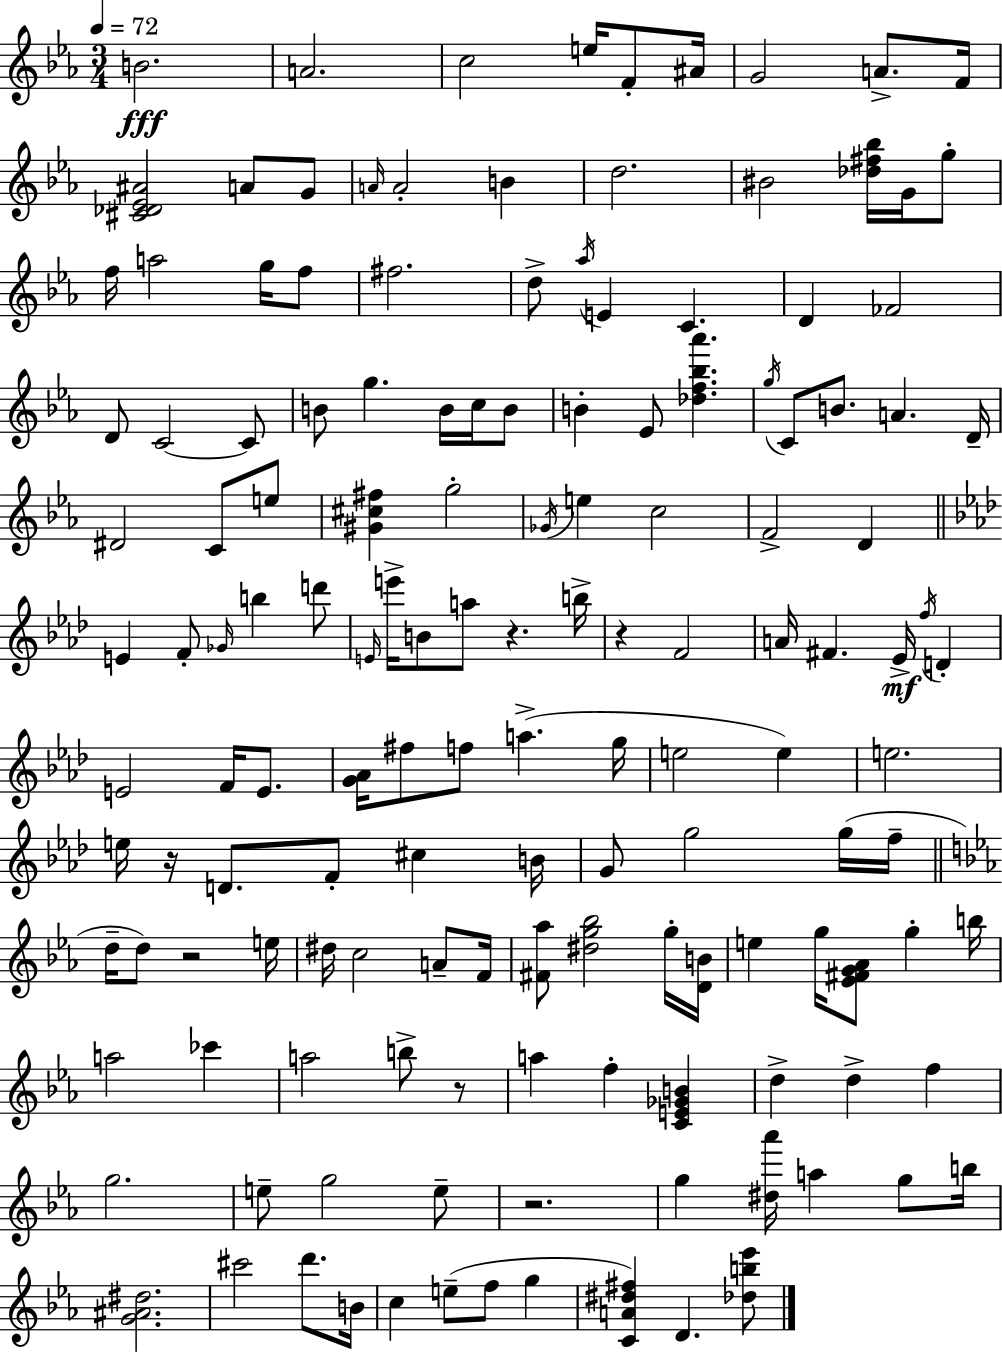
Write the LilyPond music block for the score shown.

{
  \clef treble
  \numericTimeSignature
  \time 3/4
  \key ees \major
  \tempo 4 = 72
  b'2.\fff | a'2. | c''2 e''16 f'8-. ais'16 | g'2 a'8.-> f'16 | \break <cis' des' ees' ais'>2 a'8 g'8 | \grace { a'16 } a'2-. b'4 | d''2. | bis'2 <des'' fis'' bes''>16 g'16 g''8-. | \break f''16 a''2 g''16 f''8 | fis''2. | d''8-> \acciaccatura { aes''16 } e'4 c'4. | d'4 fes'2 | \break d'8 c'2~ c'8 | b'8 g''4. b'16 c''16 b'8 | b'4-. ees'8 <des'' f'' bes'' aes'''>4. | \acciaccatura { g''16 } c'8 b'8. a'4. d'16-- | \break dis'2 c'8 e''8 | <gis' cis'' fis''>4 g''2-. | \acciaccatura { ges'16 } e''4 c''2 | f'2-> d'4 | \break \bar "||" \break \key aes \major e'4 f'8-. \grace { ges'16 } b''4 d'''8 | \grace { e'16 } e'''16-> b'8 a''8 r4. b''16-> | r4 f'2 | a'16 fis'4. ees'16->\mf \acciaccatura { f''16 } d'4-. | \break e'2 f'16 e'8. | <g' aes'>16 fis''8 f''8 a''4.->( g''16 | e''2 e''4) | e''2. | \break e''16 r16 d'8. f'8-. cis''4 b'16 | g'8 g''2 g''16( f''16-- | \bar "||" \break \key ees \major d''16-- d''8) r2 e''16 | dis''16 c''2 a'8-- f'16 | <fis' aes''>8 <dis'' g'' bes''>2 g''16-. <d' b'>16 | e''4 g''16 <ees' fis' g' aes'>8 g''4-. b''16 | \break a''2 ces'''4 | a''2 b''8-> r8 | a''4 f''4-. <c' e' ges' b'>4 | d''4-> d''4-> f''4 | \break g''2. | e''8-- g''2 e''8-- | r2. | g''4 <dis'' aes'''>16 a''4 g''8 b''16 | \break <g' ais' dis''>2. | cis'''2 d'''8. b'16 | c''4 e''8--( f''8 g''4 | <c' a' dis'' fis''>4) d'4. <des'' b'' ees'''>8 | \break \bar "|."
}